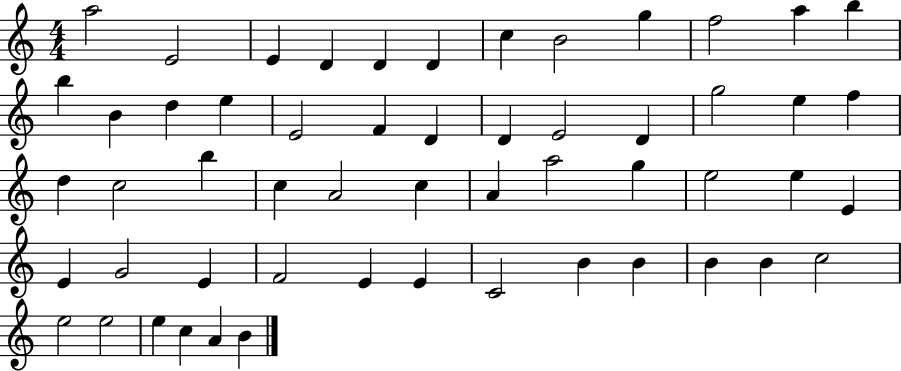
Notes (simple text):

A5/h E4/h E4/q D4/q D4/q D4/q C5/q B4/h G5/q F5/h A5/q B5/q B5/q B4/q D5/q E5/q E4/h F4/q D4/q D4/q E4/h D4/q G5/h E5/q F5/q D5/q C5/h B5/q C5/q A4/h C5/q A4/q A5/h G5/q E5/h E5/q E4/q E4/q G4/h E4/q F4/h E4/q E4/q C4/h B4/q B4/q B4/q B4/q C5/h E5/h E5/h E5/q C5/q A4/q B4/q